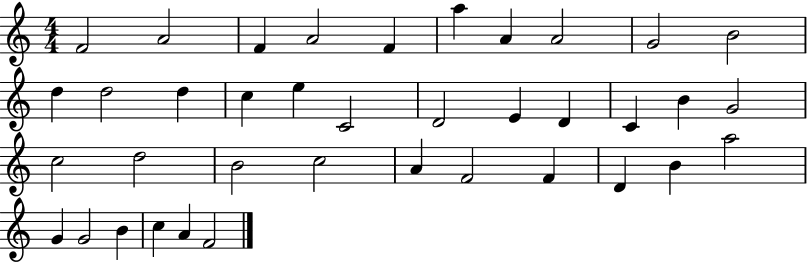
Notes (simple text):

F4/h A4/h F4/q A4/h F4/q A5/q A4/q A4/h G4/h B4/h D5/q D5/h D5/q C5/q E5/q C4/h D4/h E4/q D4/q C4/q B4/q G4/h C5/h D5/h B4/h C5/h A4/q F4/h F4/q D4/q B4/q A5/h G4/q G4/h B4/q C5/q A4/q F4/h